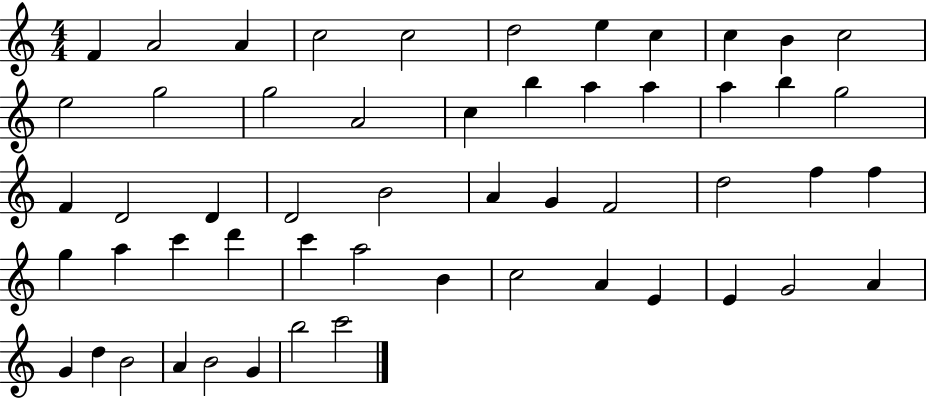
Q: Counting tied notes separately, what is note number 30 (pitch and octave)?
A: F4